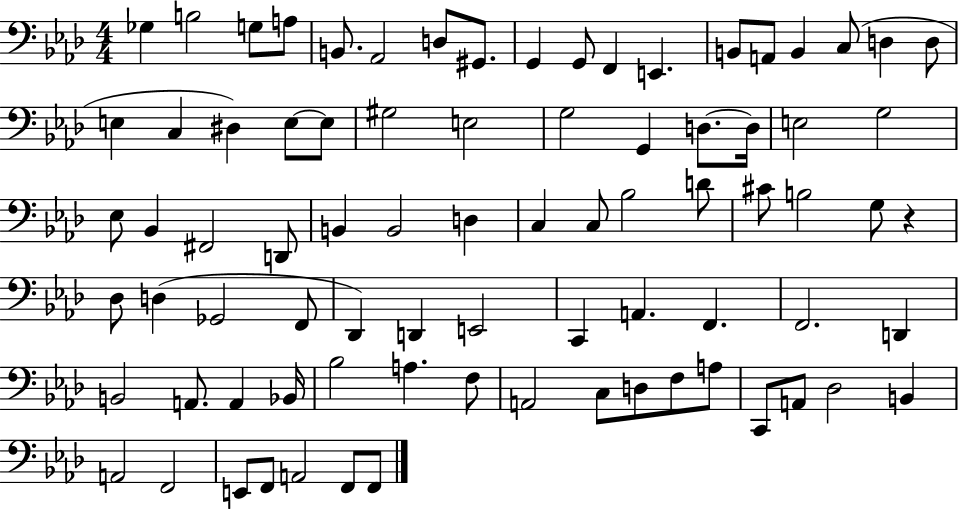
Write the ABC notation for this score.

X:1
T:
M:4/4
L:1/8
K:Ab clef=bass
_G,2 =B,4 =G, =A, | =B,,3/2 A,,4 =D, ^G,,3/2 | G,,2 G,, F,,2 =E,,3 | =B,, =A,, =B,,2 (C, =D,2 =D, |
=E,2 C,2 ^D,2) =E,- =E, | ^G,4 =E,4 | G,4 G,,2 =D,3/2- =D,/2 | =E,4 G,4 |
E, B,,2 ^F,,4 =D,, | =B,,2 =B,,4 =D,2 | C,2 C, B,4 =D | ^C =B,4 G, z2 |
D, (=D,2 _G,,4 F,, | D,,2) =D,,2 =E,,4 | C,,2 =A,,3 F,,3 | F,,6 =D,,2 |
=B,,4 =A,,3/2 =A,,2 _B,,/2 | B,4 =A,3 F, | =A,,4 C, =D, F, =A, | C,, =A,, D,4 =B,,2 |
=A,,4 F,,4 | =E,, F,, =A,,4 F,, F,, |]